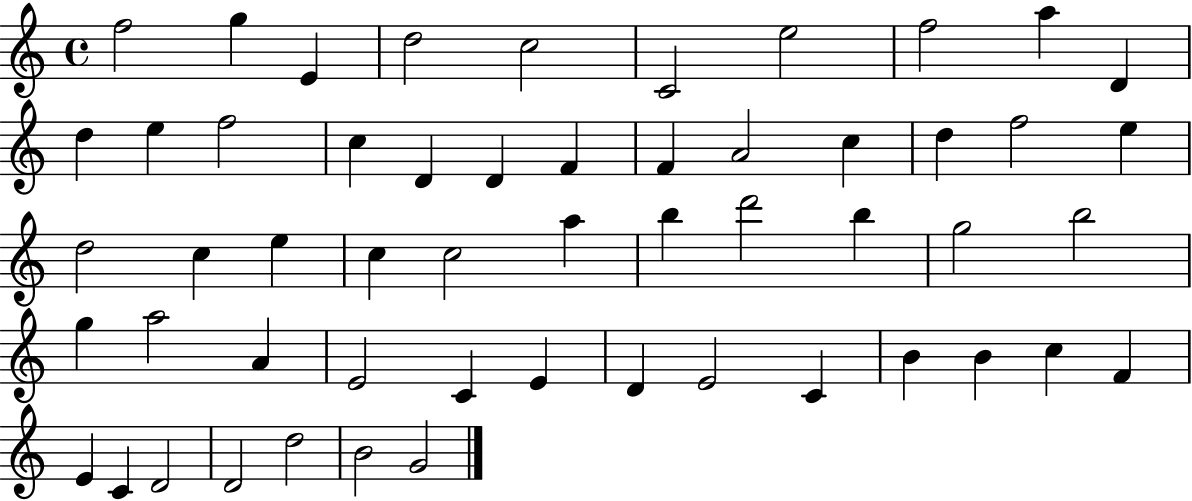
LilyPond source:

{
  \clef treble
  \time 4/4
  \defaultTimeSignature
  \key c \major
  f''2 g''4 e'4 | d''2 c''2 | c'2 e''2 | f''2 a''4 d'4 | \break d''4 e''4 f''2 | c''4 d'4 d'4 f'4 | f'4 a'2 c''4 | d''4 f''2 e''4 | \break d''2 c''4 e''4 | c''4 c''2 a''4 | b''4 d'''2 b''4 | g''2 b''2 | \break g''4 a''2 a'4 | e'2 c'4 e'4 | d'4 e'2 c'4 | b'4 b'4 c''4 f'4 | \break e'4 c'4 d'2 | d'2 d''2 | b'2 g'2 | \bar "|."
}